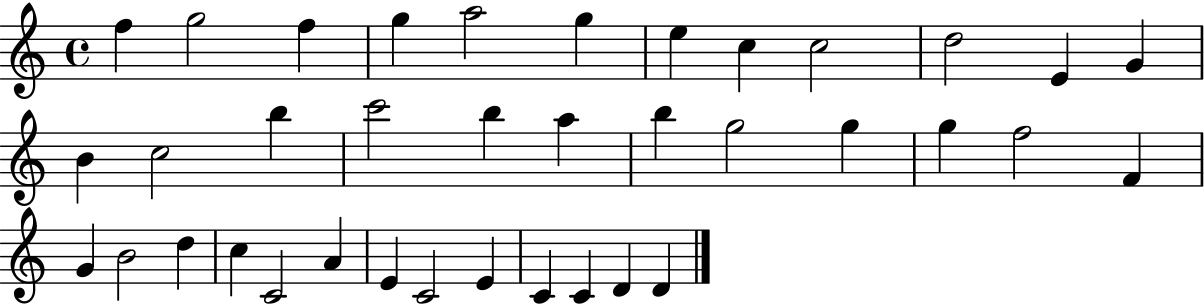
{
  \clef treble
  \time 4/4
  \defaultTimeSignature
  \key c \major
  f''4 g''2 f''4 | g''4 a''2 g''4 | e''4 c''4 c''2 | d''2 e'4 g'4 | \break b'4 c''2 b''4 | c'''2 b''4 a''4 | b''4 g''2 g''4 | g''4 f''2 f'4 | \break g'4 b'2 d''4 | c''4 c'2 a'4 | e'4 c'2 e'4 | c'4 c'4 d'4 d'4 | \break \bar "|."
}